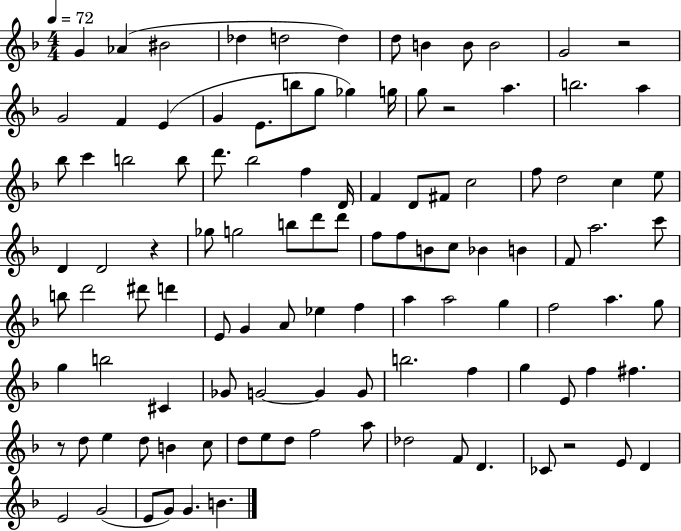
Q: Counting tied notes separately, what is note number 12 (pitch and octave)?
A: G4